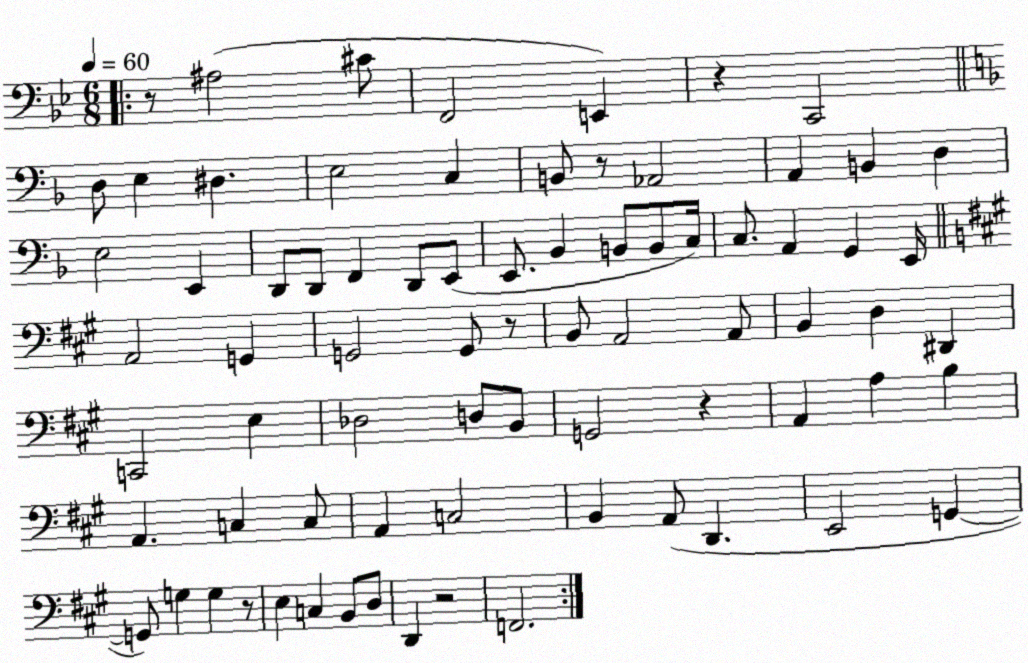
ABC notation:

X:1
T:
M:6/8
L:1/8
Q:1/4=60
K:Bb clef=bass
|: z (^A,4 ^C | F,,4 =E,,2) | z2 C,,4 ||
K:F clef=bass
D, E,2 ^D,3 | E,4 C,2 | =B,, z _A,,4 | A,,2 =B,,2 D,2 |
E,4 E,,2 | D,, D,, F,,2 D,, (E,, | E,,3/2 B,,2 =B,, =B,, C,/2) | C,3/2 A,,2 G,,2 E,,/2 ||
K:A clef=bass
A,,4 =G,,2 | =G,,4 =G,, z | B,, A,,4 A,, | B,,2 D,2 ^D,,2 |
=C,,4 E,2 | _D,4 =D, B,, | =G,,4 z2 | A,,2 A,2 B,2 |
A,,3 =C,2 =C, | A,,2 =C,4 | B,,2 (A,, D,,3 | E,,4 =G,,2- |
=G,,) =G,2 =G,2 z | E,2 =C,2 B,, D, | D,,2 z4 | =F,,6 :|